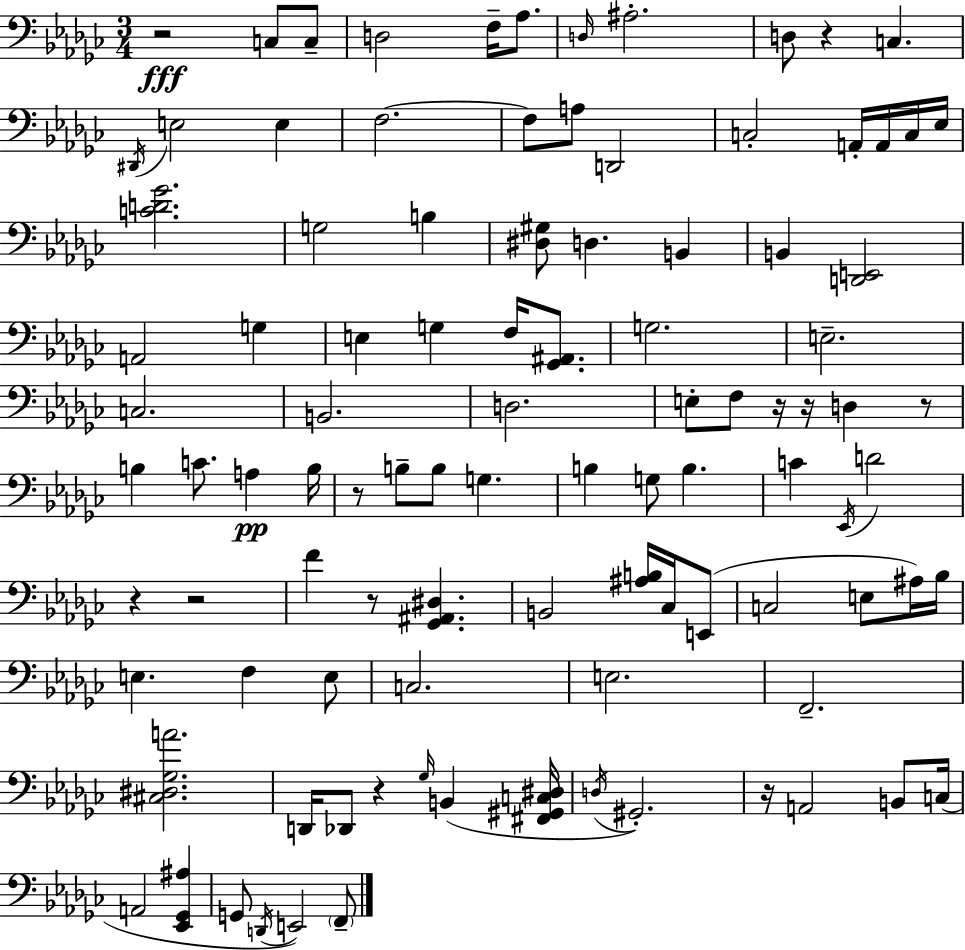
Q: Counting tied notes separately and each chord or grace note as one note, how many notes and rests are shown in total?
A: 100